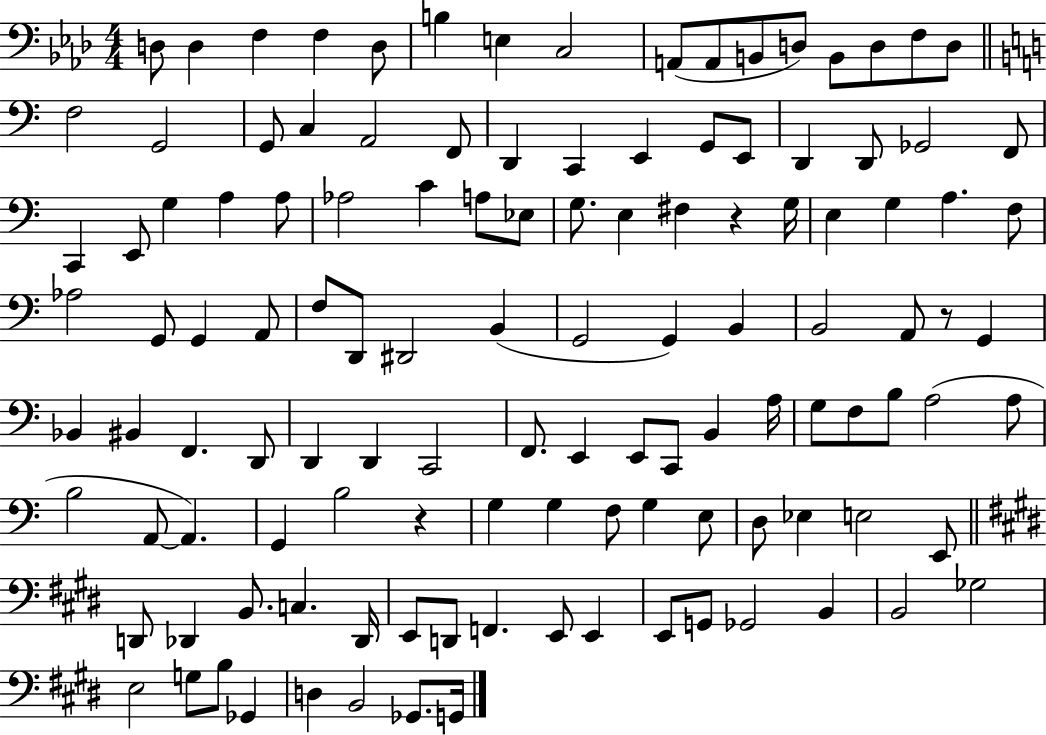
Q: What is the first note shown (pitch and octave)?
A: D3